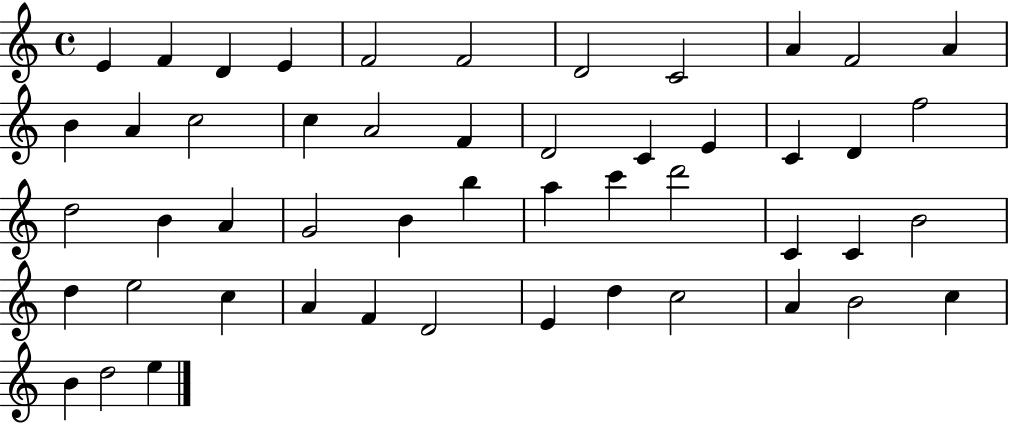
X:1
T:
M:C
L:1/8
K:C
E2 F2 D2 E2 | F4 F4 | D4 C4 | A2 F4 A2 |
B2 A2 c4 | c2 A4 F2 | D4 C2 E2 | C2 D2 f4 |
d4 B2 A2 | G4 B2 b2 | a2 c'2 d'4 | C2 C2 B4 |
d2 e4 c2 | A2 F2 D4 | E2 d2 c4 | A2 B4 c2 |
B2 d4 e2 |]